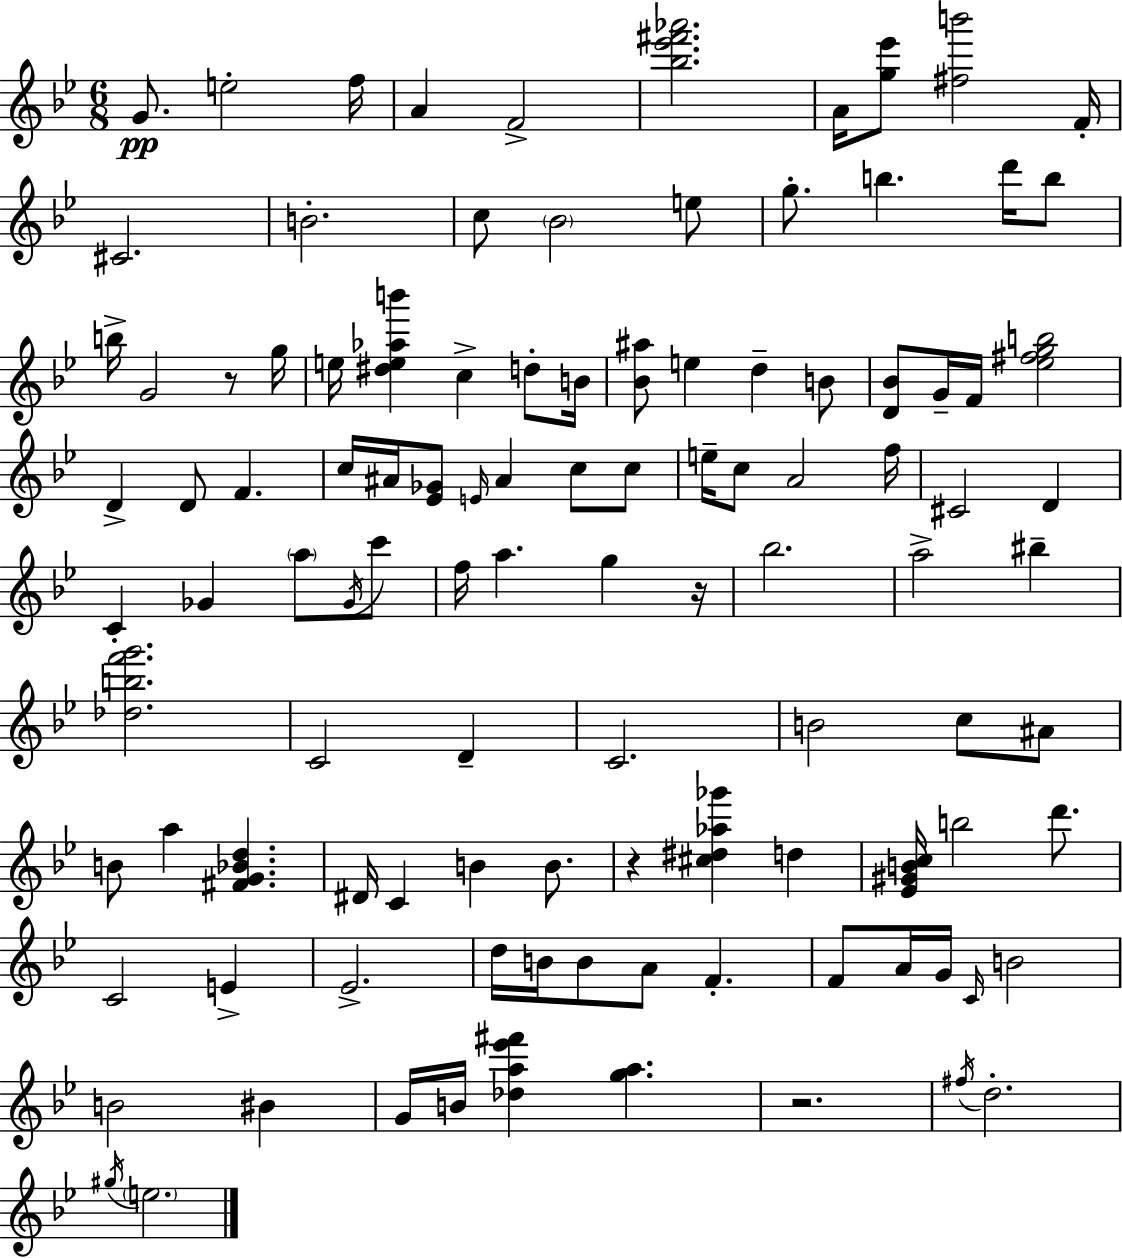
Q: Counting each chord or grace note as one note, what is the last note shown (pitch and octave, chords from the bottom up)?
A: E5